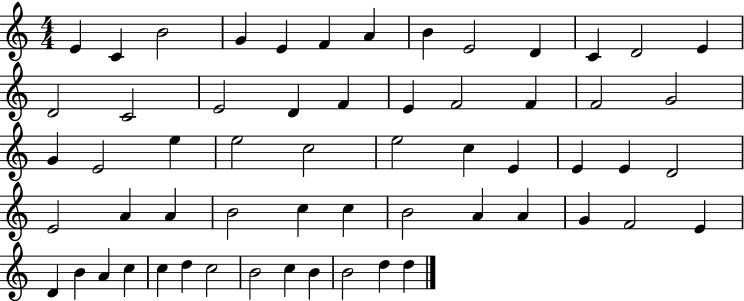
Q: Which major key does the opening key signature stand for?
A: C major